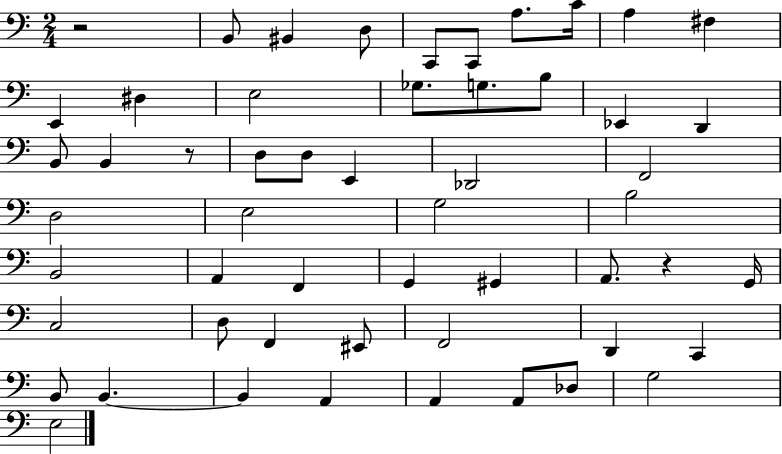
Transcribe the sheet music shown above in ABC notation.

X:1
T:
M:2/4
L:1/8
K:C clef=bass
z4 | B,, ^B,,2 D, | C,, C,, A,3/2 C/2 | A,2 ^F,2 |
E,,2 ^D,2 | E,4 | _G,3/2 =G,3/2 B, | _E,,2 D,,2 |
B,, B,,2 z | D, D, E,,2 | _D,,4 | F,,4 |
D,4 | E,4 | G,4 | B,4 |
B,,4 | A,,2 F,,2 | G,,2 ^G,,2 | A,,3/2 z2 G,,/2 |
C,4 | D, F,,2 ^E,, | F,,4 | D,,2 C,,2 |
B,, B,,3- | B,,2 A,,2 | A,,2 A,, _D, | G,4 |
E,4 |]